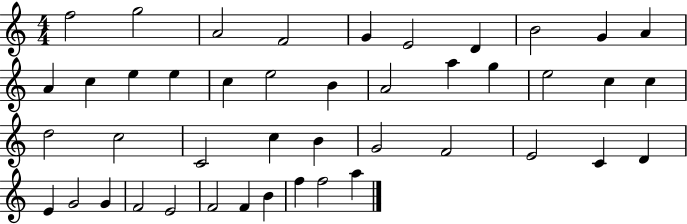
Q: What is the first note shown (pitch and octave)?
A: F5